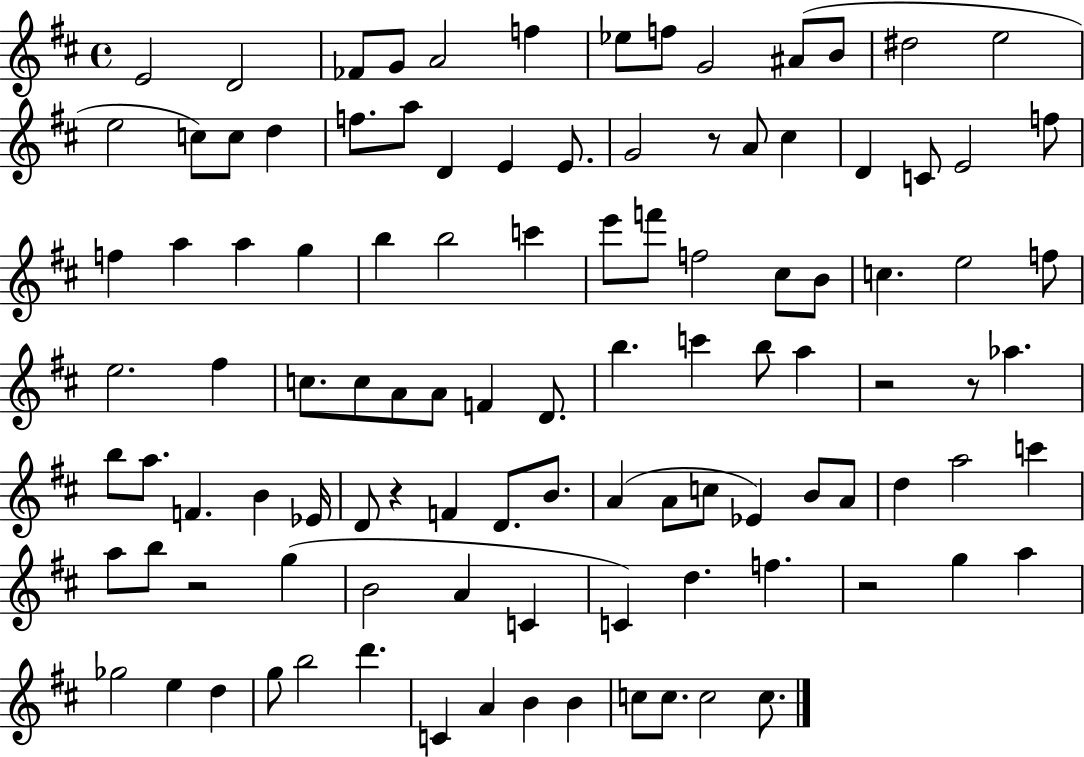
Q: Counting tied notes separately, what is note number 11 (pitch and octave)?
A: B4